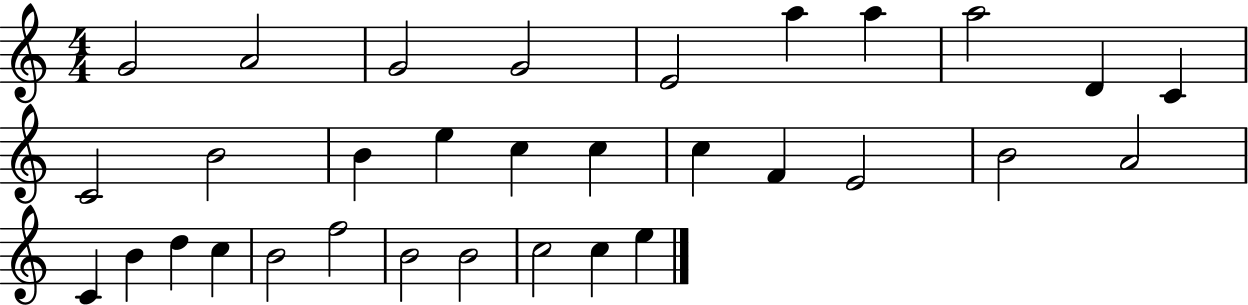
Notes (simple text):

G4/h A4/h G4/h G4/h E4/h A5/q A5/q A5/h D4/q C4/q C4/h B4/h B4/q E5/q C5/q C5/q C5/q F4/q E4/h B4/h A4/h C4/q B4/q D5/q C5/q B4/h F5/h B4/h B4/h C5/h C5/q E5/q